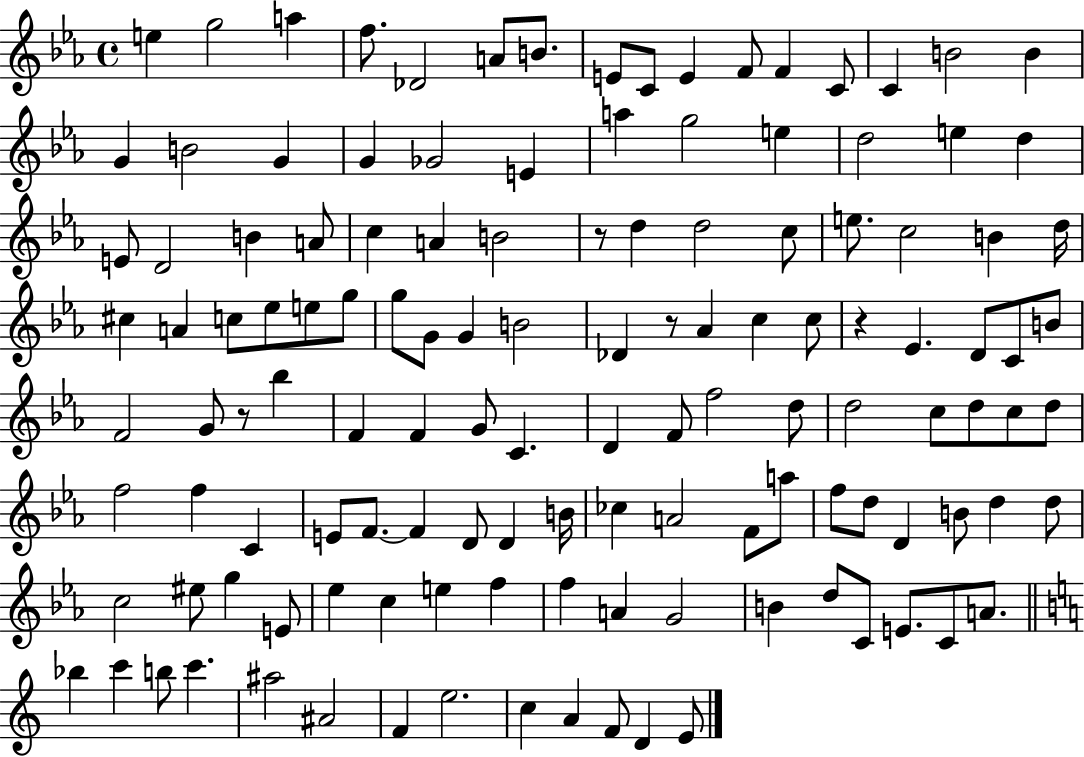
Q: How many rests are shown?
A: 4